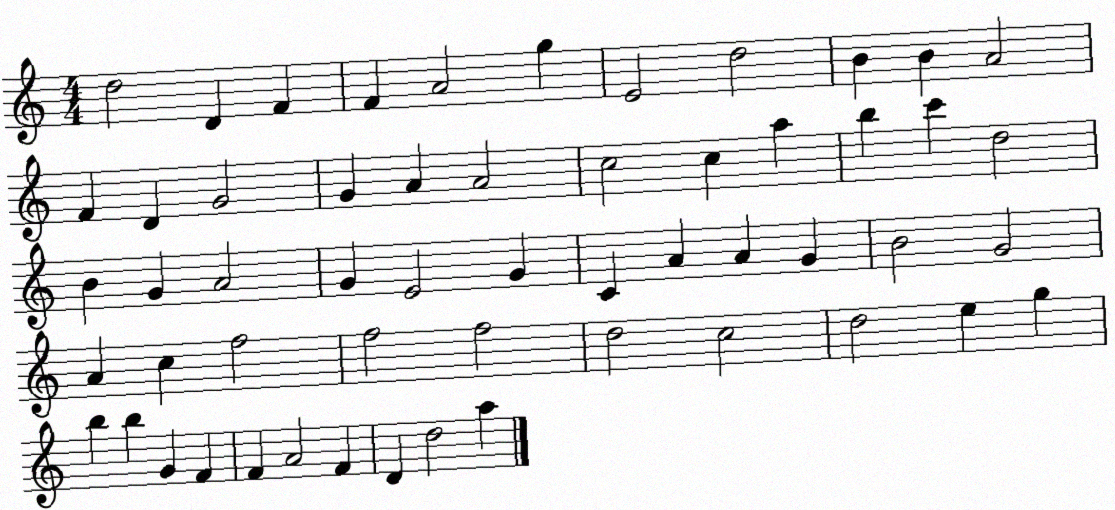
X:1
T:
M:4/4
L:1/8
K:C
d4 D2 F2 | F2 A4 g2 | E4 d4 | B2 B2 A4 |
F2 D2 G4 | G2 A2 A4 | c4 c2 a2 | b2 c'2 d4 |
B2 G2 A4 | G2 E4 G2 | C2 A2 A2 G2 | B4 G4 |
A2 c2 f4 | f4 f4 | d4 c4 | d4 e2 g2 |
b2 b2 G2 F2 | F2 A4 F2 | D2 d4 a2 |]